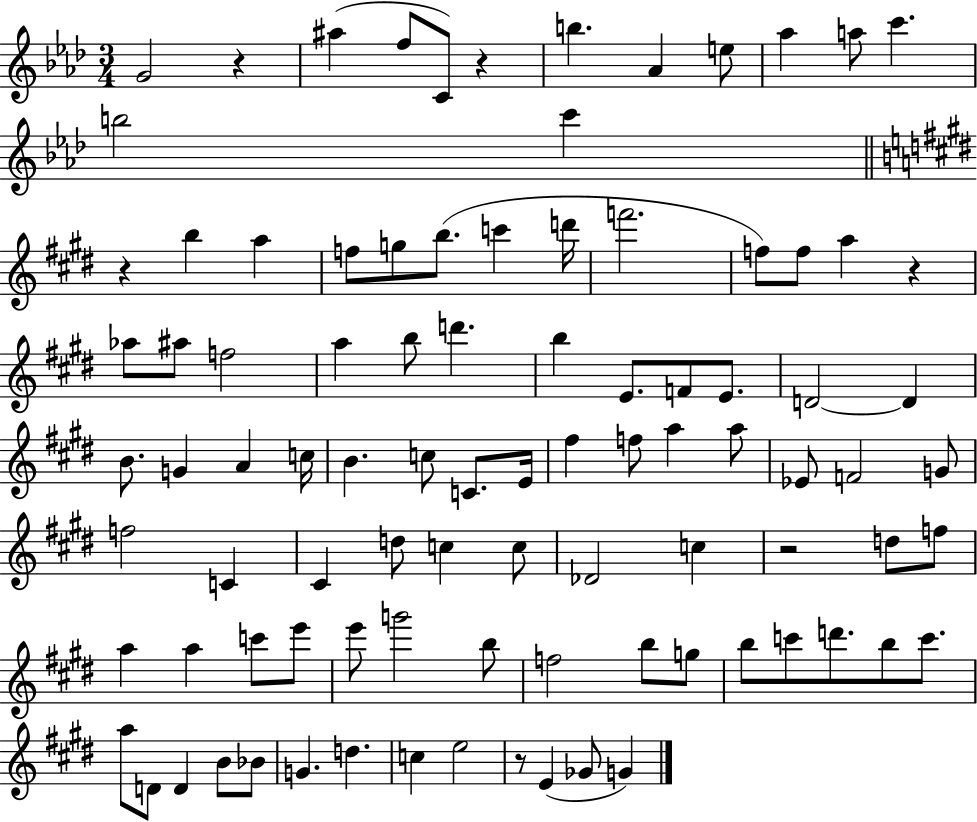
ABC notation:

X:1
T:
M:3/4
L:1/8
K:Ab
G4 z2 | (^a2 f C) z2 | =b3 A2 =e | a2 =a c'3 |
=b4 c'2 ||
K:E
z2 b2 a2 | =f =g (b3/2 =c'2 =d'/2 | =f'6 | =f) =f a2 z2 |
_a ^a =f4 | a2 b =d'3 | b2 E3/2 =F E3/2 | =D4- =D2 |
B3/2 =G2 A2 =c/2 | B3 =c =C3/2 E/2 | f2 =f a2 a | _E =F4 =G |
=f4 =C2 | C2 =d =c2 =c | _D4 =c2 | z4 =d =f |
a2 a2 =c' e' | e' =g'4 b | =f4 b =g | b =c' =d'3/2 b =c'3/2 |
a =D =D2 B _B | =G3 =d3 | =c2 e4 | z (E2 _G =G2) |]